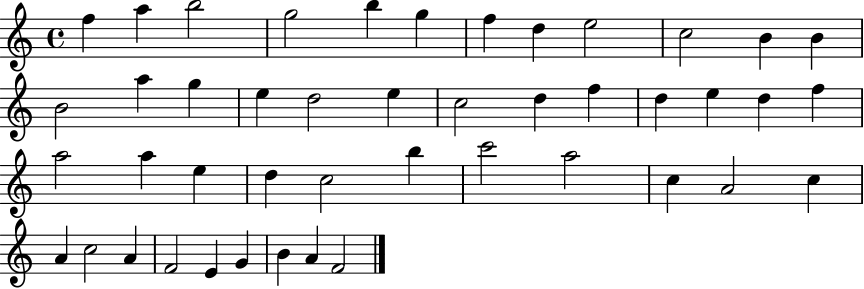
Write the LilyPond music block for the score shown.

{
  \clef treble
  \time 4/4
  \defaultTimeSignature
  \key c \major
  f''4 a''4 b''2 | g''2 b''4 g''4 | f''4 d''4 e''2 | c''2 b'4 b'4 | \break b'2 a''4 g''4 | e''4 d''2 e''4 | c''2 d''4 f''4 | d''4 e''4 d''4 f''4 | \break a''2 a''4 e''4 | d''4 c''2 b''4 | c'''2 a''2 | c''4 a'2 c''4 | \break a'4 c''2 a'4 | f'2 e'4 g'4 | b'4 a'4 f'2 | \bar "|."
}